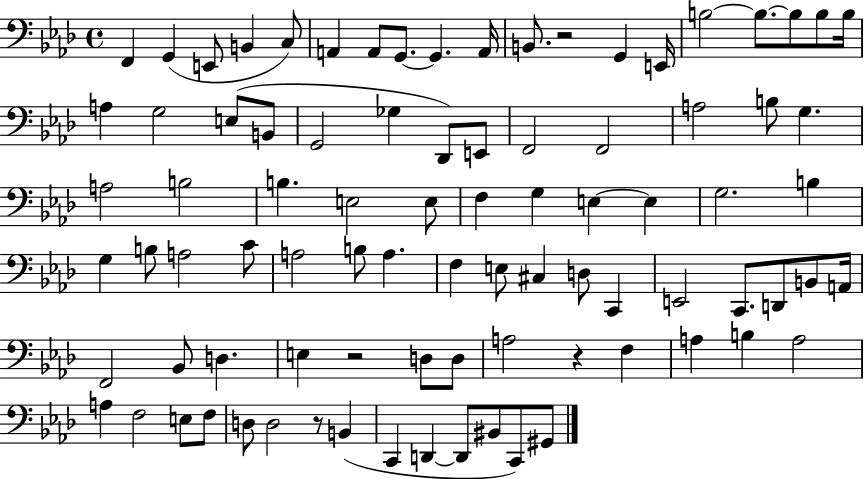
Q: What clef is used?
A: bass